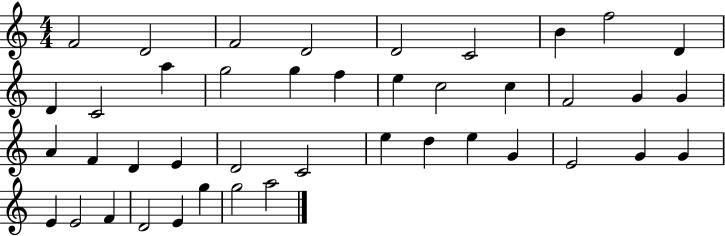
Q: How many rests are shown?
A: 0